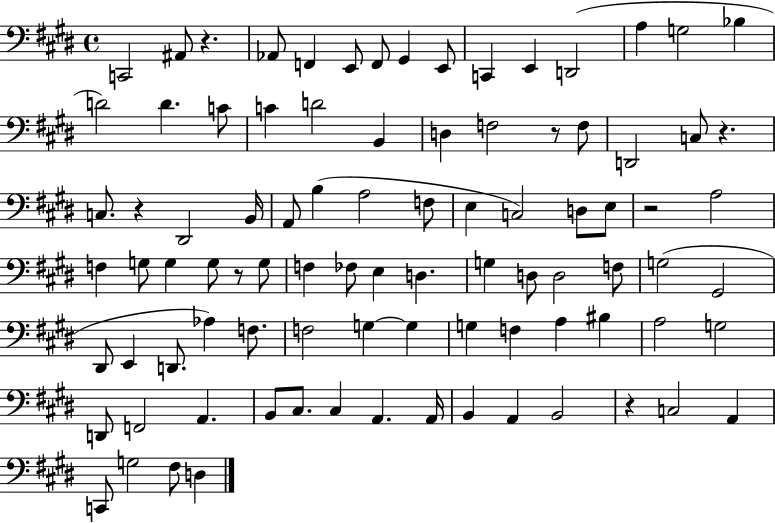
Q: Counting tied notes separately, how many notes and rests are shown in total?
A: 90